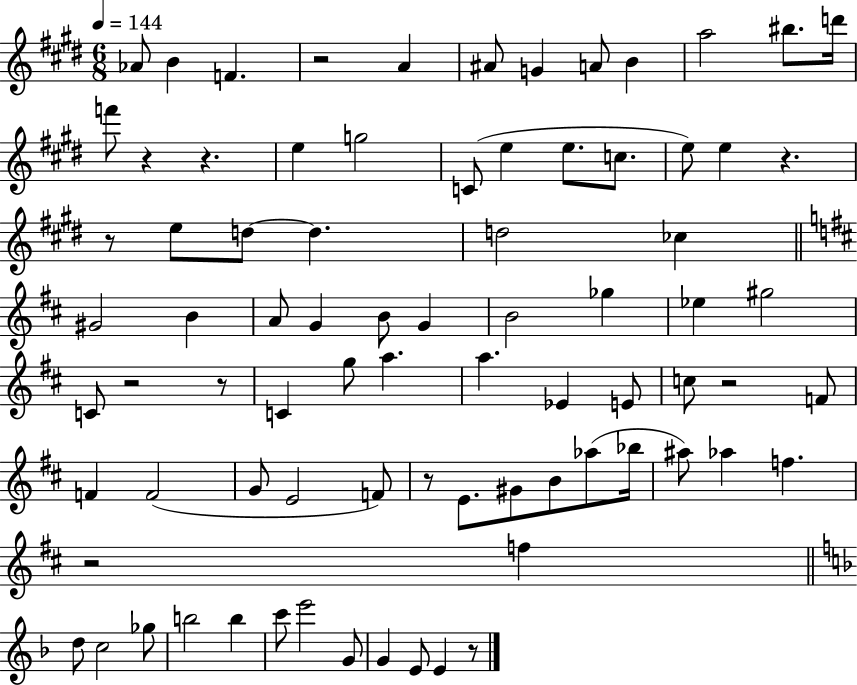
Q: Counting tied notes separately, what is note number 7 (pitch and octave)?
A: A4